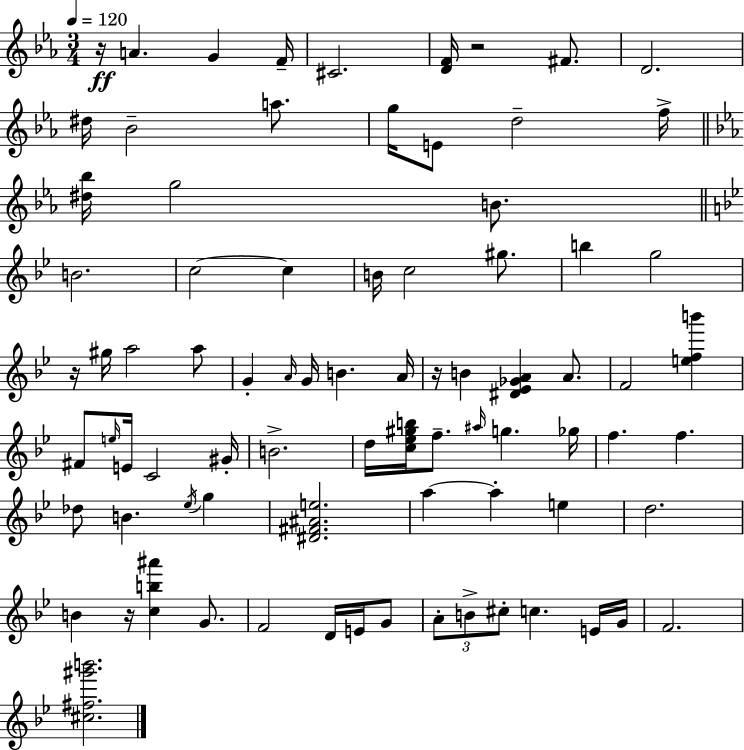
R/s A4/q. G4/q F4/s C#4/h. [D4,F4]/s R/h F#4/e. D4/h. D#5/s Bb4/h A5/e. G5/s E4/e D5/h F5/s [D#5,Bb5]/s G5/h B4/e. B4/h. C5/h C5/q B4/s C5/h G#5/e. B5/q G5/h R/s G#5/s A5/h A5/e G4/q {A4/s} G4/s B4/q. A4/s R/s B4/q [D#4,Eb4,Gb4,A4]/q A4/e. F4/h [E5,F5,B6]/q F#4/e {E5/s} E4/s C4/h G#4/s B4/h. D5/s [C5,Eb5,G#5,B5]/s F5/e. {A#5/s} G5/q. Gb5/s F5/q. F5/q. Db5/e B4/q. {Eb5/s} G5/q [D#4,F#4,A#4,E5]/h. A5/q A5/q E5/q D5/h. B4/q R/s [C5,B5,A#6]/q G4/e. F4/h D4/s E4/s G4/e 3(A4/e B4/e C#5/e) C5/q. E4/s G4/s F4/h. [C#5,F#5,G#6,B6]/h.